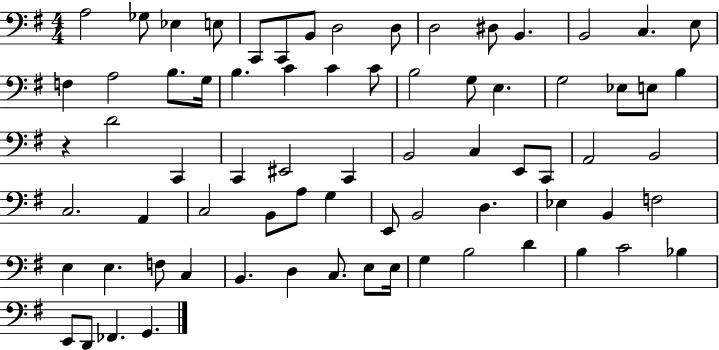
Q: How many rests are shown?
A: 1